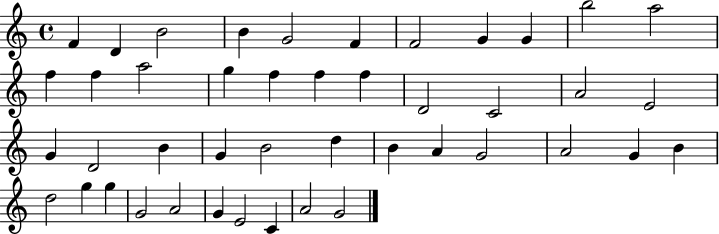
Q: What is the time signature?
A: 4/4